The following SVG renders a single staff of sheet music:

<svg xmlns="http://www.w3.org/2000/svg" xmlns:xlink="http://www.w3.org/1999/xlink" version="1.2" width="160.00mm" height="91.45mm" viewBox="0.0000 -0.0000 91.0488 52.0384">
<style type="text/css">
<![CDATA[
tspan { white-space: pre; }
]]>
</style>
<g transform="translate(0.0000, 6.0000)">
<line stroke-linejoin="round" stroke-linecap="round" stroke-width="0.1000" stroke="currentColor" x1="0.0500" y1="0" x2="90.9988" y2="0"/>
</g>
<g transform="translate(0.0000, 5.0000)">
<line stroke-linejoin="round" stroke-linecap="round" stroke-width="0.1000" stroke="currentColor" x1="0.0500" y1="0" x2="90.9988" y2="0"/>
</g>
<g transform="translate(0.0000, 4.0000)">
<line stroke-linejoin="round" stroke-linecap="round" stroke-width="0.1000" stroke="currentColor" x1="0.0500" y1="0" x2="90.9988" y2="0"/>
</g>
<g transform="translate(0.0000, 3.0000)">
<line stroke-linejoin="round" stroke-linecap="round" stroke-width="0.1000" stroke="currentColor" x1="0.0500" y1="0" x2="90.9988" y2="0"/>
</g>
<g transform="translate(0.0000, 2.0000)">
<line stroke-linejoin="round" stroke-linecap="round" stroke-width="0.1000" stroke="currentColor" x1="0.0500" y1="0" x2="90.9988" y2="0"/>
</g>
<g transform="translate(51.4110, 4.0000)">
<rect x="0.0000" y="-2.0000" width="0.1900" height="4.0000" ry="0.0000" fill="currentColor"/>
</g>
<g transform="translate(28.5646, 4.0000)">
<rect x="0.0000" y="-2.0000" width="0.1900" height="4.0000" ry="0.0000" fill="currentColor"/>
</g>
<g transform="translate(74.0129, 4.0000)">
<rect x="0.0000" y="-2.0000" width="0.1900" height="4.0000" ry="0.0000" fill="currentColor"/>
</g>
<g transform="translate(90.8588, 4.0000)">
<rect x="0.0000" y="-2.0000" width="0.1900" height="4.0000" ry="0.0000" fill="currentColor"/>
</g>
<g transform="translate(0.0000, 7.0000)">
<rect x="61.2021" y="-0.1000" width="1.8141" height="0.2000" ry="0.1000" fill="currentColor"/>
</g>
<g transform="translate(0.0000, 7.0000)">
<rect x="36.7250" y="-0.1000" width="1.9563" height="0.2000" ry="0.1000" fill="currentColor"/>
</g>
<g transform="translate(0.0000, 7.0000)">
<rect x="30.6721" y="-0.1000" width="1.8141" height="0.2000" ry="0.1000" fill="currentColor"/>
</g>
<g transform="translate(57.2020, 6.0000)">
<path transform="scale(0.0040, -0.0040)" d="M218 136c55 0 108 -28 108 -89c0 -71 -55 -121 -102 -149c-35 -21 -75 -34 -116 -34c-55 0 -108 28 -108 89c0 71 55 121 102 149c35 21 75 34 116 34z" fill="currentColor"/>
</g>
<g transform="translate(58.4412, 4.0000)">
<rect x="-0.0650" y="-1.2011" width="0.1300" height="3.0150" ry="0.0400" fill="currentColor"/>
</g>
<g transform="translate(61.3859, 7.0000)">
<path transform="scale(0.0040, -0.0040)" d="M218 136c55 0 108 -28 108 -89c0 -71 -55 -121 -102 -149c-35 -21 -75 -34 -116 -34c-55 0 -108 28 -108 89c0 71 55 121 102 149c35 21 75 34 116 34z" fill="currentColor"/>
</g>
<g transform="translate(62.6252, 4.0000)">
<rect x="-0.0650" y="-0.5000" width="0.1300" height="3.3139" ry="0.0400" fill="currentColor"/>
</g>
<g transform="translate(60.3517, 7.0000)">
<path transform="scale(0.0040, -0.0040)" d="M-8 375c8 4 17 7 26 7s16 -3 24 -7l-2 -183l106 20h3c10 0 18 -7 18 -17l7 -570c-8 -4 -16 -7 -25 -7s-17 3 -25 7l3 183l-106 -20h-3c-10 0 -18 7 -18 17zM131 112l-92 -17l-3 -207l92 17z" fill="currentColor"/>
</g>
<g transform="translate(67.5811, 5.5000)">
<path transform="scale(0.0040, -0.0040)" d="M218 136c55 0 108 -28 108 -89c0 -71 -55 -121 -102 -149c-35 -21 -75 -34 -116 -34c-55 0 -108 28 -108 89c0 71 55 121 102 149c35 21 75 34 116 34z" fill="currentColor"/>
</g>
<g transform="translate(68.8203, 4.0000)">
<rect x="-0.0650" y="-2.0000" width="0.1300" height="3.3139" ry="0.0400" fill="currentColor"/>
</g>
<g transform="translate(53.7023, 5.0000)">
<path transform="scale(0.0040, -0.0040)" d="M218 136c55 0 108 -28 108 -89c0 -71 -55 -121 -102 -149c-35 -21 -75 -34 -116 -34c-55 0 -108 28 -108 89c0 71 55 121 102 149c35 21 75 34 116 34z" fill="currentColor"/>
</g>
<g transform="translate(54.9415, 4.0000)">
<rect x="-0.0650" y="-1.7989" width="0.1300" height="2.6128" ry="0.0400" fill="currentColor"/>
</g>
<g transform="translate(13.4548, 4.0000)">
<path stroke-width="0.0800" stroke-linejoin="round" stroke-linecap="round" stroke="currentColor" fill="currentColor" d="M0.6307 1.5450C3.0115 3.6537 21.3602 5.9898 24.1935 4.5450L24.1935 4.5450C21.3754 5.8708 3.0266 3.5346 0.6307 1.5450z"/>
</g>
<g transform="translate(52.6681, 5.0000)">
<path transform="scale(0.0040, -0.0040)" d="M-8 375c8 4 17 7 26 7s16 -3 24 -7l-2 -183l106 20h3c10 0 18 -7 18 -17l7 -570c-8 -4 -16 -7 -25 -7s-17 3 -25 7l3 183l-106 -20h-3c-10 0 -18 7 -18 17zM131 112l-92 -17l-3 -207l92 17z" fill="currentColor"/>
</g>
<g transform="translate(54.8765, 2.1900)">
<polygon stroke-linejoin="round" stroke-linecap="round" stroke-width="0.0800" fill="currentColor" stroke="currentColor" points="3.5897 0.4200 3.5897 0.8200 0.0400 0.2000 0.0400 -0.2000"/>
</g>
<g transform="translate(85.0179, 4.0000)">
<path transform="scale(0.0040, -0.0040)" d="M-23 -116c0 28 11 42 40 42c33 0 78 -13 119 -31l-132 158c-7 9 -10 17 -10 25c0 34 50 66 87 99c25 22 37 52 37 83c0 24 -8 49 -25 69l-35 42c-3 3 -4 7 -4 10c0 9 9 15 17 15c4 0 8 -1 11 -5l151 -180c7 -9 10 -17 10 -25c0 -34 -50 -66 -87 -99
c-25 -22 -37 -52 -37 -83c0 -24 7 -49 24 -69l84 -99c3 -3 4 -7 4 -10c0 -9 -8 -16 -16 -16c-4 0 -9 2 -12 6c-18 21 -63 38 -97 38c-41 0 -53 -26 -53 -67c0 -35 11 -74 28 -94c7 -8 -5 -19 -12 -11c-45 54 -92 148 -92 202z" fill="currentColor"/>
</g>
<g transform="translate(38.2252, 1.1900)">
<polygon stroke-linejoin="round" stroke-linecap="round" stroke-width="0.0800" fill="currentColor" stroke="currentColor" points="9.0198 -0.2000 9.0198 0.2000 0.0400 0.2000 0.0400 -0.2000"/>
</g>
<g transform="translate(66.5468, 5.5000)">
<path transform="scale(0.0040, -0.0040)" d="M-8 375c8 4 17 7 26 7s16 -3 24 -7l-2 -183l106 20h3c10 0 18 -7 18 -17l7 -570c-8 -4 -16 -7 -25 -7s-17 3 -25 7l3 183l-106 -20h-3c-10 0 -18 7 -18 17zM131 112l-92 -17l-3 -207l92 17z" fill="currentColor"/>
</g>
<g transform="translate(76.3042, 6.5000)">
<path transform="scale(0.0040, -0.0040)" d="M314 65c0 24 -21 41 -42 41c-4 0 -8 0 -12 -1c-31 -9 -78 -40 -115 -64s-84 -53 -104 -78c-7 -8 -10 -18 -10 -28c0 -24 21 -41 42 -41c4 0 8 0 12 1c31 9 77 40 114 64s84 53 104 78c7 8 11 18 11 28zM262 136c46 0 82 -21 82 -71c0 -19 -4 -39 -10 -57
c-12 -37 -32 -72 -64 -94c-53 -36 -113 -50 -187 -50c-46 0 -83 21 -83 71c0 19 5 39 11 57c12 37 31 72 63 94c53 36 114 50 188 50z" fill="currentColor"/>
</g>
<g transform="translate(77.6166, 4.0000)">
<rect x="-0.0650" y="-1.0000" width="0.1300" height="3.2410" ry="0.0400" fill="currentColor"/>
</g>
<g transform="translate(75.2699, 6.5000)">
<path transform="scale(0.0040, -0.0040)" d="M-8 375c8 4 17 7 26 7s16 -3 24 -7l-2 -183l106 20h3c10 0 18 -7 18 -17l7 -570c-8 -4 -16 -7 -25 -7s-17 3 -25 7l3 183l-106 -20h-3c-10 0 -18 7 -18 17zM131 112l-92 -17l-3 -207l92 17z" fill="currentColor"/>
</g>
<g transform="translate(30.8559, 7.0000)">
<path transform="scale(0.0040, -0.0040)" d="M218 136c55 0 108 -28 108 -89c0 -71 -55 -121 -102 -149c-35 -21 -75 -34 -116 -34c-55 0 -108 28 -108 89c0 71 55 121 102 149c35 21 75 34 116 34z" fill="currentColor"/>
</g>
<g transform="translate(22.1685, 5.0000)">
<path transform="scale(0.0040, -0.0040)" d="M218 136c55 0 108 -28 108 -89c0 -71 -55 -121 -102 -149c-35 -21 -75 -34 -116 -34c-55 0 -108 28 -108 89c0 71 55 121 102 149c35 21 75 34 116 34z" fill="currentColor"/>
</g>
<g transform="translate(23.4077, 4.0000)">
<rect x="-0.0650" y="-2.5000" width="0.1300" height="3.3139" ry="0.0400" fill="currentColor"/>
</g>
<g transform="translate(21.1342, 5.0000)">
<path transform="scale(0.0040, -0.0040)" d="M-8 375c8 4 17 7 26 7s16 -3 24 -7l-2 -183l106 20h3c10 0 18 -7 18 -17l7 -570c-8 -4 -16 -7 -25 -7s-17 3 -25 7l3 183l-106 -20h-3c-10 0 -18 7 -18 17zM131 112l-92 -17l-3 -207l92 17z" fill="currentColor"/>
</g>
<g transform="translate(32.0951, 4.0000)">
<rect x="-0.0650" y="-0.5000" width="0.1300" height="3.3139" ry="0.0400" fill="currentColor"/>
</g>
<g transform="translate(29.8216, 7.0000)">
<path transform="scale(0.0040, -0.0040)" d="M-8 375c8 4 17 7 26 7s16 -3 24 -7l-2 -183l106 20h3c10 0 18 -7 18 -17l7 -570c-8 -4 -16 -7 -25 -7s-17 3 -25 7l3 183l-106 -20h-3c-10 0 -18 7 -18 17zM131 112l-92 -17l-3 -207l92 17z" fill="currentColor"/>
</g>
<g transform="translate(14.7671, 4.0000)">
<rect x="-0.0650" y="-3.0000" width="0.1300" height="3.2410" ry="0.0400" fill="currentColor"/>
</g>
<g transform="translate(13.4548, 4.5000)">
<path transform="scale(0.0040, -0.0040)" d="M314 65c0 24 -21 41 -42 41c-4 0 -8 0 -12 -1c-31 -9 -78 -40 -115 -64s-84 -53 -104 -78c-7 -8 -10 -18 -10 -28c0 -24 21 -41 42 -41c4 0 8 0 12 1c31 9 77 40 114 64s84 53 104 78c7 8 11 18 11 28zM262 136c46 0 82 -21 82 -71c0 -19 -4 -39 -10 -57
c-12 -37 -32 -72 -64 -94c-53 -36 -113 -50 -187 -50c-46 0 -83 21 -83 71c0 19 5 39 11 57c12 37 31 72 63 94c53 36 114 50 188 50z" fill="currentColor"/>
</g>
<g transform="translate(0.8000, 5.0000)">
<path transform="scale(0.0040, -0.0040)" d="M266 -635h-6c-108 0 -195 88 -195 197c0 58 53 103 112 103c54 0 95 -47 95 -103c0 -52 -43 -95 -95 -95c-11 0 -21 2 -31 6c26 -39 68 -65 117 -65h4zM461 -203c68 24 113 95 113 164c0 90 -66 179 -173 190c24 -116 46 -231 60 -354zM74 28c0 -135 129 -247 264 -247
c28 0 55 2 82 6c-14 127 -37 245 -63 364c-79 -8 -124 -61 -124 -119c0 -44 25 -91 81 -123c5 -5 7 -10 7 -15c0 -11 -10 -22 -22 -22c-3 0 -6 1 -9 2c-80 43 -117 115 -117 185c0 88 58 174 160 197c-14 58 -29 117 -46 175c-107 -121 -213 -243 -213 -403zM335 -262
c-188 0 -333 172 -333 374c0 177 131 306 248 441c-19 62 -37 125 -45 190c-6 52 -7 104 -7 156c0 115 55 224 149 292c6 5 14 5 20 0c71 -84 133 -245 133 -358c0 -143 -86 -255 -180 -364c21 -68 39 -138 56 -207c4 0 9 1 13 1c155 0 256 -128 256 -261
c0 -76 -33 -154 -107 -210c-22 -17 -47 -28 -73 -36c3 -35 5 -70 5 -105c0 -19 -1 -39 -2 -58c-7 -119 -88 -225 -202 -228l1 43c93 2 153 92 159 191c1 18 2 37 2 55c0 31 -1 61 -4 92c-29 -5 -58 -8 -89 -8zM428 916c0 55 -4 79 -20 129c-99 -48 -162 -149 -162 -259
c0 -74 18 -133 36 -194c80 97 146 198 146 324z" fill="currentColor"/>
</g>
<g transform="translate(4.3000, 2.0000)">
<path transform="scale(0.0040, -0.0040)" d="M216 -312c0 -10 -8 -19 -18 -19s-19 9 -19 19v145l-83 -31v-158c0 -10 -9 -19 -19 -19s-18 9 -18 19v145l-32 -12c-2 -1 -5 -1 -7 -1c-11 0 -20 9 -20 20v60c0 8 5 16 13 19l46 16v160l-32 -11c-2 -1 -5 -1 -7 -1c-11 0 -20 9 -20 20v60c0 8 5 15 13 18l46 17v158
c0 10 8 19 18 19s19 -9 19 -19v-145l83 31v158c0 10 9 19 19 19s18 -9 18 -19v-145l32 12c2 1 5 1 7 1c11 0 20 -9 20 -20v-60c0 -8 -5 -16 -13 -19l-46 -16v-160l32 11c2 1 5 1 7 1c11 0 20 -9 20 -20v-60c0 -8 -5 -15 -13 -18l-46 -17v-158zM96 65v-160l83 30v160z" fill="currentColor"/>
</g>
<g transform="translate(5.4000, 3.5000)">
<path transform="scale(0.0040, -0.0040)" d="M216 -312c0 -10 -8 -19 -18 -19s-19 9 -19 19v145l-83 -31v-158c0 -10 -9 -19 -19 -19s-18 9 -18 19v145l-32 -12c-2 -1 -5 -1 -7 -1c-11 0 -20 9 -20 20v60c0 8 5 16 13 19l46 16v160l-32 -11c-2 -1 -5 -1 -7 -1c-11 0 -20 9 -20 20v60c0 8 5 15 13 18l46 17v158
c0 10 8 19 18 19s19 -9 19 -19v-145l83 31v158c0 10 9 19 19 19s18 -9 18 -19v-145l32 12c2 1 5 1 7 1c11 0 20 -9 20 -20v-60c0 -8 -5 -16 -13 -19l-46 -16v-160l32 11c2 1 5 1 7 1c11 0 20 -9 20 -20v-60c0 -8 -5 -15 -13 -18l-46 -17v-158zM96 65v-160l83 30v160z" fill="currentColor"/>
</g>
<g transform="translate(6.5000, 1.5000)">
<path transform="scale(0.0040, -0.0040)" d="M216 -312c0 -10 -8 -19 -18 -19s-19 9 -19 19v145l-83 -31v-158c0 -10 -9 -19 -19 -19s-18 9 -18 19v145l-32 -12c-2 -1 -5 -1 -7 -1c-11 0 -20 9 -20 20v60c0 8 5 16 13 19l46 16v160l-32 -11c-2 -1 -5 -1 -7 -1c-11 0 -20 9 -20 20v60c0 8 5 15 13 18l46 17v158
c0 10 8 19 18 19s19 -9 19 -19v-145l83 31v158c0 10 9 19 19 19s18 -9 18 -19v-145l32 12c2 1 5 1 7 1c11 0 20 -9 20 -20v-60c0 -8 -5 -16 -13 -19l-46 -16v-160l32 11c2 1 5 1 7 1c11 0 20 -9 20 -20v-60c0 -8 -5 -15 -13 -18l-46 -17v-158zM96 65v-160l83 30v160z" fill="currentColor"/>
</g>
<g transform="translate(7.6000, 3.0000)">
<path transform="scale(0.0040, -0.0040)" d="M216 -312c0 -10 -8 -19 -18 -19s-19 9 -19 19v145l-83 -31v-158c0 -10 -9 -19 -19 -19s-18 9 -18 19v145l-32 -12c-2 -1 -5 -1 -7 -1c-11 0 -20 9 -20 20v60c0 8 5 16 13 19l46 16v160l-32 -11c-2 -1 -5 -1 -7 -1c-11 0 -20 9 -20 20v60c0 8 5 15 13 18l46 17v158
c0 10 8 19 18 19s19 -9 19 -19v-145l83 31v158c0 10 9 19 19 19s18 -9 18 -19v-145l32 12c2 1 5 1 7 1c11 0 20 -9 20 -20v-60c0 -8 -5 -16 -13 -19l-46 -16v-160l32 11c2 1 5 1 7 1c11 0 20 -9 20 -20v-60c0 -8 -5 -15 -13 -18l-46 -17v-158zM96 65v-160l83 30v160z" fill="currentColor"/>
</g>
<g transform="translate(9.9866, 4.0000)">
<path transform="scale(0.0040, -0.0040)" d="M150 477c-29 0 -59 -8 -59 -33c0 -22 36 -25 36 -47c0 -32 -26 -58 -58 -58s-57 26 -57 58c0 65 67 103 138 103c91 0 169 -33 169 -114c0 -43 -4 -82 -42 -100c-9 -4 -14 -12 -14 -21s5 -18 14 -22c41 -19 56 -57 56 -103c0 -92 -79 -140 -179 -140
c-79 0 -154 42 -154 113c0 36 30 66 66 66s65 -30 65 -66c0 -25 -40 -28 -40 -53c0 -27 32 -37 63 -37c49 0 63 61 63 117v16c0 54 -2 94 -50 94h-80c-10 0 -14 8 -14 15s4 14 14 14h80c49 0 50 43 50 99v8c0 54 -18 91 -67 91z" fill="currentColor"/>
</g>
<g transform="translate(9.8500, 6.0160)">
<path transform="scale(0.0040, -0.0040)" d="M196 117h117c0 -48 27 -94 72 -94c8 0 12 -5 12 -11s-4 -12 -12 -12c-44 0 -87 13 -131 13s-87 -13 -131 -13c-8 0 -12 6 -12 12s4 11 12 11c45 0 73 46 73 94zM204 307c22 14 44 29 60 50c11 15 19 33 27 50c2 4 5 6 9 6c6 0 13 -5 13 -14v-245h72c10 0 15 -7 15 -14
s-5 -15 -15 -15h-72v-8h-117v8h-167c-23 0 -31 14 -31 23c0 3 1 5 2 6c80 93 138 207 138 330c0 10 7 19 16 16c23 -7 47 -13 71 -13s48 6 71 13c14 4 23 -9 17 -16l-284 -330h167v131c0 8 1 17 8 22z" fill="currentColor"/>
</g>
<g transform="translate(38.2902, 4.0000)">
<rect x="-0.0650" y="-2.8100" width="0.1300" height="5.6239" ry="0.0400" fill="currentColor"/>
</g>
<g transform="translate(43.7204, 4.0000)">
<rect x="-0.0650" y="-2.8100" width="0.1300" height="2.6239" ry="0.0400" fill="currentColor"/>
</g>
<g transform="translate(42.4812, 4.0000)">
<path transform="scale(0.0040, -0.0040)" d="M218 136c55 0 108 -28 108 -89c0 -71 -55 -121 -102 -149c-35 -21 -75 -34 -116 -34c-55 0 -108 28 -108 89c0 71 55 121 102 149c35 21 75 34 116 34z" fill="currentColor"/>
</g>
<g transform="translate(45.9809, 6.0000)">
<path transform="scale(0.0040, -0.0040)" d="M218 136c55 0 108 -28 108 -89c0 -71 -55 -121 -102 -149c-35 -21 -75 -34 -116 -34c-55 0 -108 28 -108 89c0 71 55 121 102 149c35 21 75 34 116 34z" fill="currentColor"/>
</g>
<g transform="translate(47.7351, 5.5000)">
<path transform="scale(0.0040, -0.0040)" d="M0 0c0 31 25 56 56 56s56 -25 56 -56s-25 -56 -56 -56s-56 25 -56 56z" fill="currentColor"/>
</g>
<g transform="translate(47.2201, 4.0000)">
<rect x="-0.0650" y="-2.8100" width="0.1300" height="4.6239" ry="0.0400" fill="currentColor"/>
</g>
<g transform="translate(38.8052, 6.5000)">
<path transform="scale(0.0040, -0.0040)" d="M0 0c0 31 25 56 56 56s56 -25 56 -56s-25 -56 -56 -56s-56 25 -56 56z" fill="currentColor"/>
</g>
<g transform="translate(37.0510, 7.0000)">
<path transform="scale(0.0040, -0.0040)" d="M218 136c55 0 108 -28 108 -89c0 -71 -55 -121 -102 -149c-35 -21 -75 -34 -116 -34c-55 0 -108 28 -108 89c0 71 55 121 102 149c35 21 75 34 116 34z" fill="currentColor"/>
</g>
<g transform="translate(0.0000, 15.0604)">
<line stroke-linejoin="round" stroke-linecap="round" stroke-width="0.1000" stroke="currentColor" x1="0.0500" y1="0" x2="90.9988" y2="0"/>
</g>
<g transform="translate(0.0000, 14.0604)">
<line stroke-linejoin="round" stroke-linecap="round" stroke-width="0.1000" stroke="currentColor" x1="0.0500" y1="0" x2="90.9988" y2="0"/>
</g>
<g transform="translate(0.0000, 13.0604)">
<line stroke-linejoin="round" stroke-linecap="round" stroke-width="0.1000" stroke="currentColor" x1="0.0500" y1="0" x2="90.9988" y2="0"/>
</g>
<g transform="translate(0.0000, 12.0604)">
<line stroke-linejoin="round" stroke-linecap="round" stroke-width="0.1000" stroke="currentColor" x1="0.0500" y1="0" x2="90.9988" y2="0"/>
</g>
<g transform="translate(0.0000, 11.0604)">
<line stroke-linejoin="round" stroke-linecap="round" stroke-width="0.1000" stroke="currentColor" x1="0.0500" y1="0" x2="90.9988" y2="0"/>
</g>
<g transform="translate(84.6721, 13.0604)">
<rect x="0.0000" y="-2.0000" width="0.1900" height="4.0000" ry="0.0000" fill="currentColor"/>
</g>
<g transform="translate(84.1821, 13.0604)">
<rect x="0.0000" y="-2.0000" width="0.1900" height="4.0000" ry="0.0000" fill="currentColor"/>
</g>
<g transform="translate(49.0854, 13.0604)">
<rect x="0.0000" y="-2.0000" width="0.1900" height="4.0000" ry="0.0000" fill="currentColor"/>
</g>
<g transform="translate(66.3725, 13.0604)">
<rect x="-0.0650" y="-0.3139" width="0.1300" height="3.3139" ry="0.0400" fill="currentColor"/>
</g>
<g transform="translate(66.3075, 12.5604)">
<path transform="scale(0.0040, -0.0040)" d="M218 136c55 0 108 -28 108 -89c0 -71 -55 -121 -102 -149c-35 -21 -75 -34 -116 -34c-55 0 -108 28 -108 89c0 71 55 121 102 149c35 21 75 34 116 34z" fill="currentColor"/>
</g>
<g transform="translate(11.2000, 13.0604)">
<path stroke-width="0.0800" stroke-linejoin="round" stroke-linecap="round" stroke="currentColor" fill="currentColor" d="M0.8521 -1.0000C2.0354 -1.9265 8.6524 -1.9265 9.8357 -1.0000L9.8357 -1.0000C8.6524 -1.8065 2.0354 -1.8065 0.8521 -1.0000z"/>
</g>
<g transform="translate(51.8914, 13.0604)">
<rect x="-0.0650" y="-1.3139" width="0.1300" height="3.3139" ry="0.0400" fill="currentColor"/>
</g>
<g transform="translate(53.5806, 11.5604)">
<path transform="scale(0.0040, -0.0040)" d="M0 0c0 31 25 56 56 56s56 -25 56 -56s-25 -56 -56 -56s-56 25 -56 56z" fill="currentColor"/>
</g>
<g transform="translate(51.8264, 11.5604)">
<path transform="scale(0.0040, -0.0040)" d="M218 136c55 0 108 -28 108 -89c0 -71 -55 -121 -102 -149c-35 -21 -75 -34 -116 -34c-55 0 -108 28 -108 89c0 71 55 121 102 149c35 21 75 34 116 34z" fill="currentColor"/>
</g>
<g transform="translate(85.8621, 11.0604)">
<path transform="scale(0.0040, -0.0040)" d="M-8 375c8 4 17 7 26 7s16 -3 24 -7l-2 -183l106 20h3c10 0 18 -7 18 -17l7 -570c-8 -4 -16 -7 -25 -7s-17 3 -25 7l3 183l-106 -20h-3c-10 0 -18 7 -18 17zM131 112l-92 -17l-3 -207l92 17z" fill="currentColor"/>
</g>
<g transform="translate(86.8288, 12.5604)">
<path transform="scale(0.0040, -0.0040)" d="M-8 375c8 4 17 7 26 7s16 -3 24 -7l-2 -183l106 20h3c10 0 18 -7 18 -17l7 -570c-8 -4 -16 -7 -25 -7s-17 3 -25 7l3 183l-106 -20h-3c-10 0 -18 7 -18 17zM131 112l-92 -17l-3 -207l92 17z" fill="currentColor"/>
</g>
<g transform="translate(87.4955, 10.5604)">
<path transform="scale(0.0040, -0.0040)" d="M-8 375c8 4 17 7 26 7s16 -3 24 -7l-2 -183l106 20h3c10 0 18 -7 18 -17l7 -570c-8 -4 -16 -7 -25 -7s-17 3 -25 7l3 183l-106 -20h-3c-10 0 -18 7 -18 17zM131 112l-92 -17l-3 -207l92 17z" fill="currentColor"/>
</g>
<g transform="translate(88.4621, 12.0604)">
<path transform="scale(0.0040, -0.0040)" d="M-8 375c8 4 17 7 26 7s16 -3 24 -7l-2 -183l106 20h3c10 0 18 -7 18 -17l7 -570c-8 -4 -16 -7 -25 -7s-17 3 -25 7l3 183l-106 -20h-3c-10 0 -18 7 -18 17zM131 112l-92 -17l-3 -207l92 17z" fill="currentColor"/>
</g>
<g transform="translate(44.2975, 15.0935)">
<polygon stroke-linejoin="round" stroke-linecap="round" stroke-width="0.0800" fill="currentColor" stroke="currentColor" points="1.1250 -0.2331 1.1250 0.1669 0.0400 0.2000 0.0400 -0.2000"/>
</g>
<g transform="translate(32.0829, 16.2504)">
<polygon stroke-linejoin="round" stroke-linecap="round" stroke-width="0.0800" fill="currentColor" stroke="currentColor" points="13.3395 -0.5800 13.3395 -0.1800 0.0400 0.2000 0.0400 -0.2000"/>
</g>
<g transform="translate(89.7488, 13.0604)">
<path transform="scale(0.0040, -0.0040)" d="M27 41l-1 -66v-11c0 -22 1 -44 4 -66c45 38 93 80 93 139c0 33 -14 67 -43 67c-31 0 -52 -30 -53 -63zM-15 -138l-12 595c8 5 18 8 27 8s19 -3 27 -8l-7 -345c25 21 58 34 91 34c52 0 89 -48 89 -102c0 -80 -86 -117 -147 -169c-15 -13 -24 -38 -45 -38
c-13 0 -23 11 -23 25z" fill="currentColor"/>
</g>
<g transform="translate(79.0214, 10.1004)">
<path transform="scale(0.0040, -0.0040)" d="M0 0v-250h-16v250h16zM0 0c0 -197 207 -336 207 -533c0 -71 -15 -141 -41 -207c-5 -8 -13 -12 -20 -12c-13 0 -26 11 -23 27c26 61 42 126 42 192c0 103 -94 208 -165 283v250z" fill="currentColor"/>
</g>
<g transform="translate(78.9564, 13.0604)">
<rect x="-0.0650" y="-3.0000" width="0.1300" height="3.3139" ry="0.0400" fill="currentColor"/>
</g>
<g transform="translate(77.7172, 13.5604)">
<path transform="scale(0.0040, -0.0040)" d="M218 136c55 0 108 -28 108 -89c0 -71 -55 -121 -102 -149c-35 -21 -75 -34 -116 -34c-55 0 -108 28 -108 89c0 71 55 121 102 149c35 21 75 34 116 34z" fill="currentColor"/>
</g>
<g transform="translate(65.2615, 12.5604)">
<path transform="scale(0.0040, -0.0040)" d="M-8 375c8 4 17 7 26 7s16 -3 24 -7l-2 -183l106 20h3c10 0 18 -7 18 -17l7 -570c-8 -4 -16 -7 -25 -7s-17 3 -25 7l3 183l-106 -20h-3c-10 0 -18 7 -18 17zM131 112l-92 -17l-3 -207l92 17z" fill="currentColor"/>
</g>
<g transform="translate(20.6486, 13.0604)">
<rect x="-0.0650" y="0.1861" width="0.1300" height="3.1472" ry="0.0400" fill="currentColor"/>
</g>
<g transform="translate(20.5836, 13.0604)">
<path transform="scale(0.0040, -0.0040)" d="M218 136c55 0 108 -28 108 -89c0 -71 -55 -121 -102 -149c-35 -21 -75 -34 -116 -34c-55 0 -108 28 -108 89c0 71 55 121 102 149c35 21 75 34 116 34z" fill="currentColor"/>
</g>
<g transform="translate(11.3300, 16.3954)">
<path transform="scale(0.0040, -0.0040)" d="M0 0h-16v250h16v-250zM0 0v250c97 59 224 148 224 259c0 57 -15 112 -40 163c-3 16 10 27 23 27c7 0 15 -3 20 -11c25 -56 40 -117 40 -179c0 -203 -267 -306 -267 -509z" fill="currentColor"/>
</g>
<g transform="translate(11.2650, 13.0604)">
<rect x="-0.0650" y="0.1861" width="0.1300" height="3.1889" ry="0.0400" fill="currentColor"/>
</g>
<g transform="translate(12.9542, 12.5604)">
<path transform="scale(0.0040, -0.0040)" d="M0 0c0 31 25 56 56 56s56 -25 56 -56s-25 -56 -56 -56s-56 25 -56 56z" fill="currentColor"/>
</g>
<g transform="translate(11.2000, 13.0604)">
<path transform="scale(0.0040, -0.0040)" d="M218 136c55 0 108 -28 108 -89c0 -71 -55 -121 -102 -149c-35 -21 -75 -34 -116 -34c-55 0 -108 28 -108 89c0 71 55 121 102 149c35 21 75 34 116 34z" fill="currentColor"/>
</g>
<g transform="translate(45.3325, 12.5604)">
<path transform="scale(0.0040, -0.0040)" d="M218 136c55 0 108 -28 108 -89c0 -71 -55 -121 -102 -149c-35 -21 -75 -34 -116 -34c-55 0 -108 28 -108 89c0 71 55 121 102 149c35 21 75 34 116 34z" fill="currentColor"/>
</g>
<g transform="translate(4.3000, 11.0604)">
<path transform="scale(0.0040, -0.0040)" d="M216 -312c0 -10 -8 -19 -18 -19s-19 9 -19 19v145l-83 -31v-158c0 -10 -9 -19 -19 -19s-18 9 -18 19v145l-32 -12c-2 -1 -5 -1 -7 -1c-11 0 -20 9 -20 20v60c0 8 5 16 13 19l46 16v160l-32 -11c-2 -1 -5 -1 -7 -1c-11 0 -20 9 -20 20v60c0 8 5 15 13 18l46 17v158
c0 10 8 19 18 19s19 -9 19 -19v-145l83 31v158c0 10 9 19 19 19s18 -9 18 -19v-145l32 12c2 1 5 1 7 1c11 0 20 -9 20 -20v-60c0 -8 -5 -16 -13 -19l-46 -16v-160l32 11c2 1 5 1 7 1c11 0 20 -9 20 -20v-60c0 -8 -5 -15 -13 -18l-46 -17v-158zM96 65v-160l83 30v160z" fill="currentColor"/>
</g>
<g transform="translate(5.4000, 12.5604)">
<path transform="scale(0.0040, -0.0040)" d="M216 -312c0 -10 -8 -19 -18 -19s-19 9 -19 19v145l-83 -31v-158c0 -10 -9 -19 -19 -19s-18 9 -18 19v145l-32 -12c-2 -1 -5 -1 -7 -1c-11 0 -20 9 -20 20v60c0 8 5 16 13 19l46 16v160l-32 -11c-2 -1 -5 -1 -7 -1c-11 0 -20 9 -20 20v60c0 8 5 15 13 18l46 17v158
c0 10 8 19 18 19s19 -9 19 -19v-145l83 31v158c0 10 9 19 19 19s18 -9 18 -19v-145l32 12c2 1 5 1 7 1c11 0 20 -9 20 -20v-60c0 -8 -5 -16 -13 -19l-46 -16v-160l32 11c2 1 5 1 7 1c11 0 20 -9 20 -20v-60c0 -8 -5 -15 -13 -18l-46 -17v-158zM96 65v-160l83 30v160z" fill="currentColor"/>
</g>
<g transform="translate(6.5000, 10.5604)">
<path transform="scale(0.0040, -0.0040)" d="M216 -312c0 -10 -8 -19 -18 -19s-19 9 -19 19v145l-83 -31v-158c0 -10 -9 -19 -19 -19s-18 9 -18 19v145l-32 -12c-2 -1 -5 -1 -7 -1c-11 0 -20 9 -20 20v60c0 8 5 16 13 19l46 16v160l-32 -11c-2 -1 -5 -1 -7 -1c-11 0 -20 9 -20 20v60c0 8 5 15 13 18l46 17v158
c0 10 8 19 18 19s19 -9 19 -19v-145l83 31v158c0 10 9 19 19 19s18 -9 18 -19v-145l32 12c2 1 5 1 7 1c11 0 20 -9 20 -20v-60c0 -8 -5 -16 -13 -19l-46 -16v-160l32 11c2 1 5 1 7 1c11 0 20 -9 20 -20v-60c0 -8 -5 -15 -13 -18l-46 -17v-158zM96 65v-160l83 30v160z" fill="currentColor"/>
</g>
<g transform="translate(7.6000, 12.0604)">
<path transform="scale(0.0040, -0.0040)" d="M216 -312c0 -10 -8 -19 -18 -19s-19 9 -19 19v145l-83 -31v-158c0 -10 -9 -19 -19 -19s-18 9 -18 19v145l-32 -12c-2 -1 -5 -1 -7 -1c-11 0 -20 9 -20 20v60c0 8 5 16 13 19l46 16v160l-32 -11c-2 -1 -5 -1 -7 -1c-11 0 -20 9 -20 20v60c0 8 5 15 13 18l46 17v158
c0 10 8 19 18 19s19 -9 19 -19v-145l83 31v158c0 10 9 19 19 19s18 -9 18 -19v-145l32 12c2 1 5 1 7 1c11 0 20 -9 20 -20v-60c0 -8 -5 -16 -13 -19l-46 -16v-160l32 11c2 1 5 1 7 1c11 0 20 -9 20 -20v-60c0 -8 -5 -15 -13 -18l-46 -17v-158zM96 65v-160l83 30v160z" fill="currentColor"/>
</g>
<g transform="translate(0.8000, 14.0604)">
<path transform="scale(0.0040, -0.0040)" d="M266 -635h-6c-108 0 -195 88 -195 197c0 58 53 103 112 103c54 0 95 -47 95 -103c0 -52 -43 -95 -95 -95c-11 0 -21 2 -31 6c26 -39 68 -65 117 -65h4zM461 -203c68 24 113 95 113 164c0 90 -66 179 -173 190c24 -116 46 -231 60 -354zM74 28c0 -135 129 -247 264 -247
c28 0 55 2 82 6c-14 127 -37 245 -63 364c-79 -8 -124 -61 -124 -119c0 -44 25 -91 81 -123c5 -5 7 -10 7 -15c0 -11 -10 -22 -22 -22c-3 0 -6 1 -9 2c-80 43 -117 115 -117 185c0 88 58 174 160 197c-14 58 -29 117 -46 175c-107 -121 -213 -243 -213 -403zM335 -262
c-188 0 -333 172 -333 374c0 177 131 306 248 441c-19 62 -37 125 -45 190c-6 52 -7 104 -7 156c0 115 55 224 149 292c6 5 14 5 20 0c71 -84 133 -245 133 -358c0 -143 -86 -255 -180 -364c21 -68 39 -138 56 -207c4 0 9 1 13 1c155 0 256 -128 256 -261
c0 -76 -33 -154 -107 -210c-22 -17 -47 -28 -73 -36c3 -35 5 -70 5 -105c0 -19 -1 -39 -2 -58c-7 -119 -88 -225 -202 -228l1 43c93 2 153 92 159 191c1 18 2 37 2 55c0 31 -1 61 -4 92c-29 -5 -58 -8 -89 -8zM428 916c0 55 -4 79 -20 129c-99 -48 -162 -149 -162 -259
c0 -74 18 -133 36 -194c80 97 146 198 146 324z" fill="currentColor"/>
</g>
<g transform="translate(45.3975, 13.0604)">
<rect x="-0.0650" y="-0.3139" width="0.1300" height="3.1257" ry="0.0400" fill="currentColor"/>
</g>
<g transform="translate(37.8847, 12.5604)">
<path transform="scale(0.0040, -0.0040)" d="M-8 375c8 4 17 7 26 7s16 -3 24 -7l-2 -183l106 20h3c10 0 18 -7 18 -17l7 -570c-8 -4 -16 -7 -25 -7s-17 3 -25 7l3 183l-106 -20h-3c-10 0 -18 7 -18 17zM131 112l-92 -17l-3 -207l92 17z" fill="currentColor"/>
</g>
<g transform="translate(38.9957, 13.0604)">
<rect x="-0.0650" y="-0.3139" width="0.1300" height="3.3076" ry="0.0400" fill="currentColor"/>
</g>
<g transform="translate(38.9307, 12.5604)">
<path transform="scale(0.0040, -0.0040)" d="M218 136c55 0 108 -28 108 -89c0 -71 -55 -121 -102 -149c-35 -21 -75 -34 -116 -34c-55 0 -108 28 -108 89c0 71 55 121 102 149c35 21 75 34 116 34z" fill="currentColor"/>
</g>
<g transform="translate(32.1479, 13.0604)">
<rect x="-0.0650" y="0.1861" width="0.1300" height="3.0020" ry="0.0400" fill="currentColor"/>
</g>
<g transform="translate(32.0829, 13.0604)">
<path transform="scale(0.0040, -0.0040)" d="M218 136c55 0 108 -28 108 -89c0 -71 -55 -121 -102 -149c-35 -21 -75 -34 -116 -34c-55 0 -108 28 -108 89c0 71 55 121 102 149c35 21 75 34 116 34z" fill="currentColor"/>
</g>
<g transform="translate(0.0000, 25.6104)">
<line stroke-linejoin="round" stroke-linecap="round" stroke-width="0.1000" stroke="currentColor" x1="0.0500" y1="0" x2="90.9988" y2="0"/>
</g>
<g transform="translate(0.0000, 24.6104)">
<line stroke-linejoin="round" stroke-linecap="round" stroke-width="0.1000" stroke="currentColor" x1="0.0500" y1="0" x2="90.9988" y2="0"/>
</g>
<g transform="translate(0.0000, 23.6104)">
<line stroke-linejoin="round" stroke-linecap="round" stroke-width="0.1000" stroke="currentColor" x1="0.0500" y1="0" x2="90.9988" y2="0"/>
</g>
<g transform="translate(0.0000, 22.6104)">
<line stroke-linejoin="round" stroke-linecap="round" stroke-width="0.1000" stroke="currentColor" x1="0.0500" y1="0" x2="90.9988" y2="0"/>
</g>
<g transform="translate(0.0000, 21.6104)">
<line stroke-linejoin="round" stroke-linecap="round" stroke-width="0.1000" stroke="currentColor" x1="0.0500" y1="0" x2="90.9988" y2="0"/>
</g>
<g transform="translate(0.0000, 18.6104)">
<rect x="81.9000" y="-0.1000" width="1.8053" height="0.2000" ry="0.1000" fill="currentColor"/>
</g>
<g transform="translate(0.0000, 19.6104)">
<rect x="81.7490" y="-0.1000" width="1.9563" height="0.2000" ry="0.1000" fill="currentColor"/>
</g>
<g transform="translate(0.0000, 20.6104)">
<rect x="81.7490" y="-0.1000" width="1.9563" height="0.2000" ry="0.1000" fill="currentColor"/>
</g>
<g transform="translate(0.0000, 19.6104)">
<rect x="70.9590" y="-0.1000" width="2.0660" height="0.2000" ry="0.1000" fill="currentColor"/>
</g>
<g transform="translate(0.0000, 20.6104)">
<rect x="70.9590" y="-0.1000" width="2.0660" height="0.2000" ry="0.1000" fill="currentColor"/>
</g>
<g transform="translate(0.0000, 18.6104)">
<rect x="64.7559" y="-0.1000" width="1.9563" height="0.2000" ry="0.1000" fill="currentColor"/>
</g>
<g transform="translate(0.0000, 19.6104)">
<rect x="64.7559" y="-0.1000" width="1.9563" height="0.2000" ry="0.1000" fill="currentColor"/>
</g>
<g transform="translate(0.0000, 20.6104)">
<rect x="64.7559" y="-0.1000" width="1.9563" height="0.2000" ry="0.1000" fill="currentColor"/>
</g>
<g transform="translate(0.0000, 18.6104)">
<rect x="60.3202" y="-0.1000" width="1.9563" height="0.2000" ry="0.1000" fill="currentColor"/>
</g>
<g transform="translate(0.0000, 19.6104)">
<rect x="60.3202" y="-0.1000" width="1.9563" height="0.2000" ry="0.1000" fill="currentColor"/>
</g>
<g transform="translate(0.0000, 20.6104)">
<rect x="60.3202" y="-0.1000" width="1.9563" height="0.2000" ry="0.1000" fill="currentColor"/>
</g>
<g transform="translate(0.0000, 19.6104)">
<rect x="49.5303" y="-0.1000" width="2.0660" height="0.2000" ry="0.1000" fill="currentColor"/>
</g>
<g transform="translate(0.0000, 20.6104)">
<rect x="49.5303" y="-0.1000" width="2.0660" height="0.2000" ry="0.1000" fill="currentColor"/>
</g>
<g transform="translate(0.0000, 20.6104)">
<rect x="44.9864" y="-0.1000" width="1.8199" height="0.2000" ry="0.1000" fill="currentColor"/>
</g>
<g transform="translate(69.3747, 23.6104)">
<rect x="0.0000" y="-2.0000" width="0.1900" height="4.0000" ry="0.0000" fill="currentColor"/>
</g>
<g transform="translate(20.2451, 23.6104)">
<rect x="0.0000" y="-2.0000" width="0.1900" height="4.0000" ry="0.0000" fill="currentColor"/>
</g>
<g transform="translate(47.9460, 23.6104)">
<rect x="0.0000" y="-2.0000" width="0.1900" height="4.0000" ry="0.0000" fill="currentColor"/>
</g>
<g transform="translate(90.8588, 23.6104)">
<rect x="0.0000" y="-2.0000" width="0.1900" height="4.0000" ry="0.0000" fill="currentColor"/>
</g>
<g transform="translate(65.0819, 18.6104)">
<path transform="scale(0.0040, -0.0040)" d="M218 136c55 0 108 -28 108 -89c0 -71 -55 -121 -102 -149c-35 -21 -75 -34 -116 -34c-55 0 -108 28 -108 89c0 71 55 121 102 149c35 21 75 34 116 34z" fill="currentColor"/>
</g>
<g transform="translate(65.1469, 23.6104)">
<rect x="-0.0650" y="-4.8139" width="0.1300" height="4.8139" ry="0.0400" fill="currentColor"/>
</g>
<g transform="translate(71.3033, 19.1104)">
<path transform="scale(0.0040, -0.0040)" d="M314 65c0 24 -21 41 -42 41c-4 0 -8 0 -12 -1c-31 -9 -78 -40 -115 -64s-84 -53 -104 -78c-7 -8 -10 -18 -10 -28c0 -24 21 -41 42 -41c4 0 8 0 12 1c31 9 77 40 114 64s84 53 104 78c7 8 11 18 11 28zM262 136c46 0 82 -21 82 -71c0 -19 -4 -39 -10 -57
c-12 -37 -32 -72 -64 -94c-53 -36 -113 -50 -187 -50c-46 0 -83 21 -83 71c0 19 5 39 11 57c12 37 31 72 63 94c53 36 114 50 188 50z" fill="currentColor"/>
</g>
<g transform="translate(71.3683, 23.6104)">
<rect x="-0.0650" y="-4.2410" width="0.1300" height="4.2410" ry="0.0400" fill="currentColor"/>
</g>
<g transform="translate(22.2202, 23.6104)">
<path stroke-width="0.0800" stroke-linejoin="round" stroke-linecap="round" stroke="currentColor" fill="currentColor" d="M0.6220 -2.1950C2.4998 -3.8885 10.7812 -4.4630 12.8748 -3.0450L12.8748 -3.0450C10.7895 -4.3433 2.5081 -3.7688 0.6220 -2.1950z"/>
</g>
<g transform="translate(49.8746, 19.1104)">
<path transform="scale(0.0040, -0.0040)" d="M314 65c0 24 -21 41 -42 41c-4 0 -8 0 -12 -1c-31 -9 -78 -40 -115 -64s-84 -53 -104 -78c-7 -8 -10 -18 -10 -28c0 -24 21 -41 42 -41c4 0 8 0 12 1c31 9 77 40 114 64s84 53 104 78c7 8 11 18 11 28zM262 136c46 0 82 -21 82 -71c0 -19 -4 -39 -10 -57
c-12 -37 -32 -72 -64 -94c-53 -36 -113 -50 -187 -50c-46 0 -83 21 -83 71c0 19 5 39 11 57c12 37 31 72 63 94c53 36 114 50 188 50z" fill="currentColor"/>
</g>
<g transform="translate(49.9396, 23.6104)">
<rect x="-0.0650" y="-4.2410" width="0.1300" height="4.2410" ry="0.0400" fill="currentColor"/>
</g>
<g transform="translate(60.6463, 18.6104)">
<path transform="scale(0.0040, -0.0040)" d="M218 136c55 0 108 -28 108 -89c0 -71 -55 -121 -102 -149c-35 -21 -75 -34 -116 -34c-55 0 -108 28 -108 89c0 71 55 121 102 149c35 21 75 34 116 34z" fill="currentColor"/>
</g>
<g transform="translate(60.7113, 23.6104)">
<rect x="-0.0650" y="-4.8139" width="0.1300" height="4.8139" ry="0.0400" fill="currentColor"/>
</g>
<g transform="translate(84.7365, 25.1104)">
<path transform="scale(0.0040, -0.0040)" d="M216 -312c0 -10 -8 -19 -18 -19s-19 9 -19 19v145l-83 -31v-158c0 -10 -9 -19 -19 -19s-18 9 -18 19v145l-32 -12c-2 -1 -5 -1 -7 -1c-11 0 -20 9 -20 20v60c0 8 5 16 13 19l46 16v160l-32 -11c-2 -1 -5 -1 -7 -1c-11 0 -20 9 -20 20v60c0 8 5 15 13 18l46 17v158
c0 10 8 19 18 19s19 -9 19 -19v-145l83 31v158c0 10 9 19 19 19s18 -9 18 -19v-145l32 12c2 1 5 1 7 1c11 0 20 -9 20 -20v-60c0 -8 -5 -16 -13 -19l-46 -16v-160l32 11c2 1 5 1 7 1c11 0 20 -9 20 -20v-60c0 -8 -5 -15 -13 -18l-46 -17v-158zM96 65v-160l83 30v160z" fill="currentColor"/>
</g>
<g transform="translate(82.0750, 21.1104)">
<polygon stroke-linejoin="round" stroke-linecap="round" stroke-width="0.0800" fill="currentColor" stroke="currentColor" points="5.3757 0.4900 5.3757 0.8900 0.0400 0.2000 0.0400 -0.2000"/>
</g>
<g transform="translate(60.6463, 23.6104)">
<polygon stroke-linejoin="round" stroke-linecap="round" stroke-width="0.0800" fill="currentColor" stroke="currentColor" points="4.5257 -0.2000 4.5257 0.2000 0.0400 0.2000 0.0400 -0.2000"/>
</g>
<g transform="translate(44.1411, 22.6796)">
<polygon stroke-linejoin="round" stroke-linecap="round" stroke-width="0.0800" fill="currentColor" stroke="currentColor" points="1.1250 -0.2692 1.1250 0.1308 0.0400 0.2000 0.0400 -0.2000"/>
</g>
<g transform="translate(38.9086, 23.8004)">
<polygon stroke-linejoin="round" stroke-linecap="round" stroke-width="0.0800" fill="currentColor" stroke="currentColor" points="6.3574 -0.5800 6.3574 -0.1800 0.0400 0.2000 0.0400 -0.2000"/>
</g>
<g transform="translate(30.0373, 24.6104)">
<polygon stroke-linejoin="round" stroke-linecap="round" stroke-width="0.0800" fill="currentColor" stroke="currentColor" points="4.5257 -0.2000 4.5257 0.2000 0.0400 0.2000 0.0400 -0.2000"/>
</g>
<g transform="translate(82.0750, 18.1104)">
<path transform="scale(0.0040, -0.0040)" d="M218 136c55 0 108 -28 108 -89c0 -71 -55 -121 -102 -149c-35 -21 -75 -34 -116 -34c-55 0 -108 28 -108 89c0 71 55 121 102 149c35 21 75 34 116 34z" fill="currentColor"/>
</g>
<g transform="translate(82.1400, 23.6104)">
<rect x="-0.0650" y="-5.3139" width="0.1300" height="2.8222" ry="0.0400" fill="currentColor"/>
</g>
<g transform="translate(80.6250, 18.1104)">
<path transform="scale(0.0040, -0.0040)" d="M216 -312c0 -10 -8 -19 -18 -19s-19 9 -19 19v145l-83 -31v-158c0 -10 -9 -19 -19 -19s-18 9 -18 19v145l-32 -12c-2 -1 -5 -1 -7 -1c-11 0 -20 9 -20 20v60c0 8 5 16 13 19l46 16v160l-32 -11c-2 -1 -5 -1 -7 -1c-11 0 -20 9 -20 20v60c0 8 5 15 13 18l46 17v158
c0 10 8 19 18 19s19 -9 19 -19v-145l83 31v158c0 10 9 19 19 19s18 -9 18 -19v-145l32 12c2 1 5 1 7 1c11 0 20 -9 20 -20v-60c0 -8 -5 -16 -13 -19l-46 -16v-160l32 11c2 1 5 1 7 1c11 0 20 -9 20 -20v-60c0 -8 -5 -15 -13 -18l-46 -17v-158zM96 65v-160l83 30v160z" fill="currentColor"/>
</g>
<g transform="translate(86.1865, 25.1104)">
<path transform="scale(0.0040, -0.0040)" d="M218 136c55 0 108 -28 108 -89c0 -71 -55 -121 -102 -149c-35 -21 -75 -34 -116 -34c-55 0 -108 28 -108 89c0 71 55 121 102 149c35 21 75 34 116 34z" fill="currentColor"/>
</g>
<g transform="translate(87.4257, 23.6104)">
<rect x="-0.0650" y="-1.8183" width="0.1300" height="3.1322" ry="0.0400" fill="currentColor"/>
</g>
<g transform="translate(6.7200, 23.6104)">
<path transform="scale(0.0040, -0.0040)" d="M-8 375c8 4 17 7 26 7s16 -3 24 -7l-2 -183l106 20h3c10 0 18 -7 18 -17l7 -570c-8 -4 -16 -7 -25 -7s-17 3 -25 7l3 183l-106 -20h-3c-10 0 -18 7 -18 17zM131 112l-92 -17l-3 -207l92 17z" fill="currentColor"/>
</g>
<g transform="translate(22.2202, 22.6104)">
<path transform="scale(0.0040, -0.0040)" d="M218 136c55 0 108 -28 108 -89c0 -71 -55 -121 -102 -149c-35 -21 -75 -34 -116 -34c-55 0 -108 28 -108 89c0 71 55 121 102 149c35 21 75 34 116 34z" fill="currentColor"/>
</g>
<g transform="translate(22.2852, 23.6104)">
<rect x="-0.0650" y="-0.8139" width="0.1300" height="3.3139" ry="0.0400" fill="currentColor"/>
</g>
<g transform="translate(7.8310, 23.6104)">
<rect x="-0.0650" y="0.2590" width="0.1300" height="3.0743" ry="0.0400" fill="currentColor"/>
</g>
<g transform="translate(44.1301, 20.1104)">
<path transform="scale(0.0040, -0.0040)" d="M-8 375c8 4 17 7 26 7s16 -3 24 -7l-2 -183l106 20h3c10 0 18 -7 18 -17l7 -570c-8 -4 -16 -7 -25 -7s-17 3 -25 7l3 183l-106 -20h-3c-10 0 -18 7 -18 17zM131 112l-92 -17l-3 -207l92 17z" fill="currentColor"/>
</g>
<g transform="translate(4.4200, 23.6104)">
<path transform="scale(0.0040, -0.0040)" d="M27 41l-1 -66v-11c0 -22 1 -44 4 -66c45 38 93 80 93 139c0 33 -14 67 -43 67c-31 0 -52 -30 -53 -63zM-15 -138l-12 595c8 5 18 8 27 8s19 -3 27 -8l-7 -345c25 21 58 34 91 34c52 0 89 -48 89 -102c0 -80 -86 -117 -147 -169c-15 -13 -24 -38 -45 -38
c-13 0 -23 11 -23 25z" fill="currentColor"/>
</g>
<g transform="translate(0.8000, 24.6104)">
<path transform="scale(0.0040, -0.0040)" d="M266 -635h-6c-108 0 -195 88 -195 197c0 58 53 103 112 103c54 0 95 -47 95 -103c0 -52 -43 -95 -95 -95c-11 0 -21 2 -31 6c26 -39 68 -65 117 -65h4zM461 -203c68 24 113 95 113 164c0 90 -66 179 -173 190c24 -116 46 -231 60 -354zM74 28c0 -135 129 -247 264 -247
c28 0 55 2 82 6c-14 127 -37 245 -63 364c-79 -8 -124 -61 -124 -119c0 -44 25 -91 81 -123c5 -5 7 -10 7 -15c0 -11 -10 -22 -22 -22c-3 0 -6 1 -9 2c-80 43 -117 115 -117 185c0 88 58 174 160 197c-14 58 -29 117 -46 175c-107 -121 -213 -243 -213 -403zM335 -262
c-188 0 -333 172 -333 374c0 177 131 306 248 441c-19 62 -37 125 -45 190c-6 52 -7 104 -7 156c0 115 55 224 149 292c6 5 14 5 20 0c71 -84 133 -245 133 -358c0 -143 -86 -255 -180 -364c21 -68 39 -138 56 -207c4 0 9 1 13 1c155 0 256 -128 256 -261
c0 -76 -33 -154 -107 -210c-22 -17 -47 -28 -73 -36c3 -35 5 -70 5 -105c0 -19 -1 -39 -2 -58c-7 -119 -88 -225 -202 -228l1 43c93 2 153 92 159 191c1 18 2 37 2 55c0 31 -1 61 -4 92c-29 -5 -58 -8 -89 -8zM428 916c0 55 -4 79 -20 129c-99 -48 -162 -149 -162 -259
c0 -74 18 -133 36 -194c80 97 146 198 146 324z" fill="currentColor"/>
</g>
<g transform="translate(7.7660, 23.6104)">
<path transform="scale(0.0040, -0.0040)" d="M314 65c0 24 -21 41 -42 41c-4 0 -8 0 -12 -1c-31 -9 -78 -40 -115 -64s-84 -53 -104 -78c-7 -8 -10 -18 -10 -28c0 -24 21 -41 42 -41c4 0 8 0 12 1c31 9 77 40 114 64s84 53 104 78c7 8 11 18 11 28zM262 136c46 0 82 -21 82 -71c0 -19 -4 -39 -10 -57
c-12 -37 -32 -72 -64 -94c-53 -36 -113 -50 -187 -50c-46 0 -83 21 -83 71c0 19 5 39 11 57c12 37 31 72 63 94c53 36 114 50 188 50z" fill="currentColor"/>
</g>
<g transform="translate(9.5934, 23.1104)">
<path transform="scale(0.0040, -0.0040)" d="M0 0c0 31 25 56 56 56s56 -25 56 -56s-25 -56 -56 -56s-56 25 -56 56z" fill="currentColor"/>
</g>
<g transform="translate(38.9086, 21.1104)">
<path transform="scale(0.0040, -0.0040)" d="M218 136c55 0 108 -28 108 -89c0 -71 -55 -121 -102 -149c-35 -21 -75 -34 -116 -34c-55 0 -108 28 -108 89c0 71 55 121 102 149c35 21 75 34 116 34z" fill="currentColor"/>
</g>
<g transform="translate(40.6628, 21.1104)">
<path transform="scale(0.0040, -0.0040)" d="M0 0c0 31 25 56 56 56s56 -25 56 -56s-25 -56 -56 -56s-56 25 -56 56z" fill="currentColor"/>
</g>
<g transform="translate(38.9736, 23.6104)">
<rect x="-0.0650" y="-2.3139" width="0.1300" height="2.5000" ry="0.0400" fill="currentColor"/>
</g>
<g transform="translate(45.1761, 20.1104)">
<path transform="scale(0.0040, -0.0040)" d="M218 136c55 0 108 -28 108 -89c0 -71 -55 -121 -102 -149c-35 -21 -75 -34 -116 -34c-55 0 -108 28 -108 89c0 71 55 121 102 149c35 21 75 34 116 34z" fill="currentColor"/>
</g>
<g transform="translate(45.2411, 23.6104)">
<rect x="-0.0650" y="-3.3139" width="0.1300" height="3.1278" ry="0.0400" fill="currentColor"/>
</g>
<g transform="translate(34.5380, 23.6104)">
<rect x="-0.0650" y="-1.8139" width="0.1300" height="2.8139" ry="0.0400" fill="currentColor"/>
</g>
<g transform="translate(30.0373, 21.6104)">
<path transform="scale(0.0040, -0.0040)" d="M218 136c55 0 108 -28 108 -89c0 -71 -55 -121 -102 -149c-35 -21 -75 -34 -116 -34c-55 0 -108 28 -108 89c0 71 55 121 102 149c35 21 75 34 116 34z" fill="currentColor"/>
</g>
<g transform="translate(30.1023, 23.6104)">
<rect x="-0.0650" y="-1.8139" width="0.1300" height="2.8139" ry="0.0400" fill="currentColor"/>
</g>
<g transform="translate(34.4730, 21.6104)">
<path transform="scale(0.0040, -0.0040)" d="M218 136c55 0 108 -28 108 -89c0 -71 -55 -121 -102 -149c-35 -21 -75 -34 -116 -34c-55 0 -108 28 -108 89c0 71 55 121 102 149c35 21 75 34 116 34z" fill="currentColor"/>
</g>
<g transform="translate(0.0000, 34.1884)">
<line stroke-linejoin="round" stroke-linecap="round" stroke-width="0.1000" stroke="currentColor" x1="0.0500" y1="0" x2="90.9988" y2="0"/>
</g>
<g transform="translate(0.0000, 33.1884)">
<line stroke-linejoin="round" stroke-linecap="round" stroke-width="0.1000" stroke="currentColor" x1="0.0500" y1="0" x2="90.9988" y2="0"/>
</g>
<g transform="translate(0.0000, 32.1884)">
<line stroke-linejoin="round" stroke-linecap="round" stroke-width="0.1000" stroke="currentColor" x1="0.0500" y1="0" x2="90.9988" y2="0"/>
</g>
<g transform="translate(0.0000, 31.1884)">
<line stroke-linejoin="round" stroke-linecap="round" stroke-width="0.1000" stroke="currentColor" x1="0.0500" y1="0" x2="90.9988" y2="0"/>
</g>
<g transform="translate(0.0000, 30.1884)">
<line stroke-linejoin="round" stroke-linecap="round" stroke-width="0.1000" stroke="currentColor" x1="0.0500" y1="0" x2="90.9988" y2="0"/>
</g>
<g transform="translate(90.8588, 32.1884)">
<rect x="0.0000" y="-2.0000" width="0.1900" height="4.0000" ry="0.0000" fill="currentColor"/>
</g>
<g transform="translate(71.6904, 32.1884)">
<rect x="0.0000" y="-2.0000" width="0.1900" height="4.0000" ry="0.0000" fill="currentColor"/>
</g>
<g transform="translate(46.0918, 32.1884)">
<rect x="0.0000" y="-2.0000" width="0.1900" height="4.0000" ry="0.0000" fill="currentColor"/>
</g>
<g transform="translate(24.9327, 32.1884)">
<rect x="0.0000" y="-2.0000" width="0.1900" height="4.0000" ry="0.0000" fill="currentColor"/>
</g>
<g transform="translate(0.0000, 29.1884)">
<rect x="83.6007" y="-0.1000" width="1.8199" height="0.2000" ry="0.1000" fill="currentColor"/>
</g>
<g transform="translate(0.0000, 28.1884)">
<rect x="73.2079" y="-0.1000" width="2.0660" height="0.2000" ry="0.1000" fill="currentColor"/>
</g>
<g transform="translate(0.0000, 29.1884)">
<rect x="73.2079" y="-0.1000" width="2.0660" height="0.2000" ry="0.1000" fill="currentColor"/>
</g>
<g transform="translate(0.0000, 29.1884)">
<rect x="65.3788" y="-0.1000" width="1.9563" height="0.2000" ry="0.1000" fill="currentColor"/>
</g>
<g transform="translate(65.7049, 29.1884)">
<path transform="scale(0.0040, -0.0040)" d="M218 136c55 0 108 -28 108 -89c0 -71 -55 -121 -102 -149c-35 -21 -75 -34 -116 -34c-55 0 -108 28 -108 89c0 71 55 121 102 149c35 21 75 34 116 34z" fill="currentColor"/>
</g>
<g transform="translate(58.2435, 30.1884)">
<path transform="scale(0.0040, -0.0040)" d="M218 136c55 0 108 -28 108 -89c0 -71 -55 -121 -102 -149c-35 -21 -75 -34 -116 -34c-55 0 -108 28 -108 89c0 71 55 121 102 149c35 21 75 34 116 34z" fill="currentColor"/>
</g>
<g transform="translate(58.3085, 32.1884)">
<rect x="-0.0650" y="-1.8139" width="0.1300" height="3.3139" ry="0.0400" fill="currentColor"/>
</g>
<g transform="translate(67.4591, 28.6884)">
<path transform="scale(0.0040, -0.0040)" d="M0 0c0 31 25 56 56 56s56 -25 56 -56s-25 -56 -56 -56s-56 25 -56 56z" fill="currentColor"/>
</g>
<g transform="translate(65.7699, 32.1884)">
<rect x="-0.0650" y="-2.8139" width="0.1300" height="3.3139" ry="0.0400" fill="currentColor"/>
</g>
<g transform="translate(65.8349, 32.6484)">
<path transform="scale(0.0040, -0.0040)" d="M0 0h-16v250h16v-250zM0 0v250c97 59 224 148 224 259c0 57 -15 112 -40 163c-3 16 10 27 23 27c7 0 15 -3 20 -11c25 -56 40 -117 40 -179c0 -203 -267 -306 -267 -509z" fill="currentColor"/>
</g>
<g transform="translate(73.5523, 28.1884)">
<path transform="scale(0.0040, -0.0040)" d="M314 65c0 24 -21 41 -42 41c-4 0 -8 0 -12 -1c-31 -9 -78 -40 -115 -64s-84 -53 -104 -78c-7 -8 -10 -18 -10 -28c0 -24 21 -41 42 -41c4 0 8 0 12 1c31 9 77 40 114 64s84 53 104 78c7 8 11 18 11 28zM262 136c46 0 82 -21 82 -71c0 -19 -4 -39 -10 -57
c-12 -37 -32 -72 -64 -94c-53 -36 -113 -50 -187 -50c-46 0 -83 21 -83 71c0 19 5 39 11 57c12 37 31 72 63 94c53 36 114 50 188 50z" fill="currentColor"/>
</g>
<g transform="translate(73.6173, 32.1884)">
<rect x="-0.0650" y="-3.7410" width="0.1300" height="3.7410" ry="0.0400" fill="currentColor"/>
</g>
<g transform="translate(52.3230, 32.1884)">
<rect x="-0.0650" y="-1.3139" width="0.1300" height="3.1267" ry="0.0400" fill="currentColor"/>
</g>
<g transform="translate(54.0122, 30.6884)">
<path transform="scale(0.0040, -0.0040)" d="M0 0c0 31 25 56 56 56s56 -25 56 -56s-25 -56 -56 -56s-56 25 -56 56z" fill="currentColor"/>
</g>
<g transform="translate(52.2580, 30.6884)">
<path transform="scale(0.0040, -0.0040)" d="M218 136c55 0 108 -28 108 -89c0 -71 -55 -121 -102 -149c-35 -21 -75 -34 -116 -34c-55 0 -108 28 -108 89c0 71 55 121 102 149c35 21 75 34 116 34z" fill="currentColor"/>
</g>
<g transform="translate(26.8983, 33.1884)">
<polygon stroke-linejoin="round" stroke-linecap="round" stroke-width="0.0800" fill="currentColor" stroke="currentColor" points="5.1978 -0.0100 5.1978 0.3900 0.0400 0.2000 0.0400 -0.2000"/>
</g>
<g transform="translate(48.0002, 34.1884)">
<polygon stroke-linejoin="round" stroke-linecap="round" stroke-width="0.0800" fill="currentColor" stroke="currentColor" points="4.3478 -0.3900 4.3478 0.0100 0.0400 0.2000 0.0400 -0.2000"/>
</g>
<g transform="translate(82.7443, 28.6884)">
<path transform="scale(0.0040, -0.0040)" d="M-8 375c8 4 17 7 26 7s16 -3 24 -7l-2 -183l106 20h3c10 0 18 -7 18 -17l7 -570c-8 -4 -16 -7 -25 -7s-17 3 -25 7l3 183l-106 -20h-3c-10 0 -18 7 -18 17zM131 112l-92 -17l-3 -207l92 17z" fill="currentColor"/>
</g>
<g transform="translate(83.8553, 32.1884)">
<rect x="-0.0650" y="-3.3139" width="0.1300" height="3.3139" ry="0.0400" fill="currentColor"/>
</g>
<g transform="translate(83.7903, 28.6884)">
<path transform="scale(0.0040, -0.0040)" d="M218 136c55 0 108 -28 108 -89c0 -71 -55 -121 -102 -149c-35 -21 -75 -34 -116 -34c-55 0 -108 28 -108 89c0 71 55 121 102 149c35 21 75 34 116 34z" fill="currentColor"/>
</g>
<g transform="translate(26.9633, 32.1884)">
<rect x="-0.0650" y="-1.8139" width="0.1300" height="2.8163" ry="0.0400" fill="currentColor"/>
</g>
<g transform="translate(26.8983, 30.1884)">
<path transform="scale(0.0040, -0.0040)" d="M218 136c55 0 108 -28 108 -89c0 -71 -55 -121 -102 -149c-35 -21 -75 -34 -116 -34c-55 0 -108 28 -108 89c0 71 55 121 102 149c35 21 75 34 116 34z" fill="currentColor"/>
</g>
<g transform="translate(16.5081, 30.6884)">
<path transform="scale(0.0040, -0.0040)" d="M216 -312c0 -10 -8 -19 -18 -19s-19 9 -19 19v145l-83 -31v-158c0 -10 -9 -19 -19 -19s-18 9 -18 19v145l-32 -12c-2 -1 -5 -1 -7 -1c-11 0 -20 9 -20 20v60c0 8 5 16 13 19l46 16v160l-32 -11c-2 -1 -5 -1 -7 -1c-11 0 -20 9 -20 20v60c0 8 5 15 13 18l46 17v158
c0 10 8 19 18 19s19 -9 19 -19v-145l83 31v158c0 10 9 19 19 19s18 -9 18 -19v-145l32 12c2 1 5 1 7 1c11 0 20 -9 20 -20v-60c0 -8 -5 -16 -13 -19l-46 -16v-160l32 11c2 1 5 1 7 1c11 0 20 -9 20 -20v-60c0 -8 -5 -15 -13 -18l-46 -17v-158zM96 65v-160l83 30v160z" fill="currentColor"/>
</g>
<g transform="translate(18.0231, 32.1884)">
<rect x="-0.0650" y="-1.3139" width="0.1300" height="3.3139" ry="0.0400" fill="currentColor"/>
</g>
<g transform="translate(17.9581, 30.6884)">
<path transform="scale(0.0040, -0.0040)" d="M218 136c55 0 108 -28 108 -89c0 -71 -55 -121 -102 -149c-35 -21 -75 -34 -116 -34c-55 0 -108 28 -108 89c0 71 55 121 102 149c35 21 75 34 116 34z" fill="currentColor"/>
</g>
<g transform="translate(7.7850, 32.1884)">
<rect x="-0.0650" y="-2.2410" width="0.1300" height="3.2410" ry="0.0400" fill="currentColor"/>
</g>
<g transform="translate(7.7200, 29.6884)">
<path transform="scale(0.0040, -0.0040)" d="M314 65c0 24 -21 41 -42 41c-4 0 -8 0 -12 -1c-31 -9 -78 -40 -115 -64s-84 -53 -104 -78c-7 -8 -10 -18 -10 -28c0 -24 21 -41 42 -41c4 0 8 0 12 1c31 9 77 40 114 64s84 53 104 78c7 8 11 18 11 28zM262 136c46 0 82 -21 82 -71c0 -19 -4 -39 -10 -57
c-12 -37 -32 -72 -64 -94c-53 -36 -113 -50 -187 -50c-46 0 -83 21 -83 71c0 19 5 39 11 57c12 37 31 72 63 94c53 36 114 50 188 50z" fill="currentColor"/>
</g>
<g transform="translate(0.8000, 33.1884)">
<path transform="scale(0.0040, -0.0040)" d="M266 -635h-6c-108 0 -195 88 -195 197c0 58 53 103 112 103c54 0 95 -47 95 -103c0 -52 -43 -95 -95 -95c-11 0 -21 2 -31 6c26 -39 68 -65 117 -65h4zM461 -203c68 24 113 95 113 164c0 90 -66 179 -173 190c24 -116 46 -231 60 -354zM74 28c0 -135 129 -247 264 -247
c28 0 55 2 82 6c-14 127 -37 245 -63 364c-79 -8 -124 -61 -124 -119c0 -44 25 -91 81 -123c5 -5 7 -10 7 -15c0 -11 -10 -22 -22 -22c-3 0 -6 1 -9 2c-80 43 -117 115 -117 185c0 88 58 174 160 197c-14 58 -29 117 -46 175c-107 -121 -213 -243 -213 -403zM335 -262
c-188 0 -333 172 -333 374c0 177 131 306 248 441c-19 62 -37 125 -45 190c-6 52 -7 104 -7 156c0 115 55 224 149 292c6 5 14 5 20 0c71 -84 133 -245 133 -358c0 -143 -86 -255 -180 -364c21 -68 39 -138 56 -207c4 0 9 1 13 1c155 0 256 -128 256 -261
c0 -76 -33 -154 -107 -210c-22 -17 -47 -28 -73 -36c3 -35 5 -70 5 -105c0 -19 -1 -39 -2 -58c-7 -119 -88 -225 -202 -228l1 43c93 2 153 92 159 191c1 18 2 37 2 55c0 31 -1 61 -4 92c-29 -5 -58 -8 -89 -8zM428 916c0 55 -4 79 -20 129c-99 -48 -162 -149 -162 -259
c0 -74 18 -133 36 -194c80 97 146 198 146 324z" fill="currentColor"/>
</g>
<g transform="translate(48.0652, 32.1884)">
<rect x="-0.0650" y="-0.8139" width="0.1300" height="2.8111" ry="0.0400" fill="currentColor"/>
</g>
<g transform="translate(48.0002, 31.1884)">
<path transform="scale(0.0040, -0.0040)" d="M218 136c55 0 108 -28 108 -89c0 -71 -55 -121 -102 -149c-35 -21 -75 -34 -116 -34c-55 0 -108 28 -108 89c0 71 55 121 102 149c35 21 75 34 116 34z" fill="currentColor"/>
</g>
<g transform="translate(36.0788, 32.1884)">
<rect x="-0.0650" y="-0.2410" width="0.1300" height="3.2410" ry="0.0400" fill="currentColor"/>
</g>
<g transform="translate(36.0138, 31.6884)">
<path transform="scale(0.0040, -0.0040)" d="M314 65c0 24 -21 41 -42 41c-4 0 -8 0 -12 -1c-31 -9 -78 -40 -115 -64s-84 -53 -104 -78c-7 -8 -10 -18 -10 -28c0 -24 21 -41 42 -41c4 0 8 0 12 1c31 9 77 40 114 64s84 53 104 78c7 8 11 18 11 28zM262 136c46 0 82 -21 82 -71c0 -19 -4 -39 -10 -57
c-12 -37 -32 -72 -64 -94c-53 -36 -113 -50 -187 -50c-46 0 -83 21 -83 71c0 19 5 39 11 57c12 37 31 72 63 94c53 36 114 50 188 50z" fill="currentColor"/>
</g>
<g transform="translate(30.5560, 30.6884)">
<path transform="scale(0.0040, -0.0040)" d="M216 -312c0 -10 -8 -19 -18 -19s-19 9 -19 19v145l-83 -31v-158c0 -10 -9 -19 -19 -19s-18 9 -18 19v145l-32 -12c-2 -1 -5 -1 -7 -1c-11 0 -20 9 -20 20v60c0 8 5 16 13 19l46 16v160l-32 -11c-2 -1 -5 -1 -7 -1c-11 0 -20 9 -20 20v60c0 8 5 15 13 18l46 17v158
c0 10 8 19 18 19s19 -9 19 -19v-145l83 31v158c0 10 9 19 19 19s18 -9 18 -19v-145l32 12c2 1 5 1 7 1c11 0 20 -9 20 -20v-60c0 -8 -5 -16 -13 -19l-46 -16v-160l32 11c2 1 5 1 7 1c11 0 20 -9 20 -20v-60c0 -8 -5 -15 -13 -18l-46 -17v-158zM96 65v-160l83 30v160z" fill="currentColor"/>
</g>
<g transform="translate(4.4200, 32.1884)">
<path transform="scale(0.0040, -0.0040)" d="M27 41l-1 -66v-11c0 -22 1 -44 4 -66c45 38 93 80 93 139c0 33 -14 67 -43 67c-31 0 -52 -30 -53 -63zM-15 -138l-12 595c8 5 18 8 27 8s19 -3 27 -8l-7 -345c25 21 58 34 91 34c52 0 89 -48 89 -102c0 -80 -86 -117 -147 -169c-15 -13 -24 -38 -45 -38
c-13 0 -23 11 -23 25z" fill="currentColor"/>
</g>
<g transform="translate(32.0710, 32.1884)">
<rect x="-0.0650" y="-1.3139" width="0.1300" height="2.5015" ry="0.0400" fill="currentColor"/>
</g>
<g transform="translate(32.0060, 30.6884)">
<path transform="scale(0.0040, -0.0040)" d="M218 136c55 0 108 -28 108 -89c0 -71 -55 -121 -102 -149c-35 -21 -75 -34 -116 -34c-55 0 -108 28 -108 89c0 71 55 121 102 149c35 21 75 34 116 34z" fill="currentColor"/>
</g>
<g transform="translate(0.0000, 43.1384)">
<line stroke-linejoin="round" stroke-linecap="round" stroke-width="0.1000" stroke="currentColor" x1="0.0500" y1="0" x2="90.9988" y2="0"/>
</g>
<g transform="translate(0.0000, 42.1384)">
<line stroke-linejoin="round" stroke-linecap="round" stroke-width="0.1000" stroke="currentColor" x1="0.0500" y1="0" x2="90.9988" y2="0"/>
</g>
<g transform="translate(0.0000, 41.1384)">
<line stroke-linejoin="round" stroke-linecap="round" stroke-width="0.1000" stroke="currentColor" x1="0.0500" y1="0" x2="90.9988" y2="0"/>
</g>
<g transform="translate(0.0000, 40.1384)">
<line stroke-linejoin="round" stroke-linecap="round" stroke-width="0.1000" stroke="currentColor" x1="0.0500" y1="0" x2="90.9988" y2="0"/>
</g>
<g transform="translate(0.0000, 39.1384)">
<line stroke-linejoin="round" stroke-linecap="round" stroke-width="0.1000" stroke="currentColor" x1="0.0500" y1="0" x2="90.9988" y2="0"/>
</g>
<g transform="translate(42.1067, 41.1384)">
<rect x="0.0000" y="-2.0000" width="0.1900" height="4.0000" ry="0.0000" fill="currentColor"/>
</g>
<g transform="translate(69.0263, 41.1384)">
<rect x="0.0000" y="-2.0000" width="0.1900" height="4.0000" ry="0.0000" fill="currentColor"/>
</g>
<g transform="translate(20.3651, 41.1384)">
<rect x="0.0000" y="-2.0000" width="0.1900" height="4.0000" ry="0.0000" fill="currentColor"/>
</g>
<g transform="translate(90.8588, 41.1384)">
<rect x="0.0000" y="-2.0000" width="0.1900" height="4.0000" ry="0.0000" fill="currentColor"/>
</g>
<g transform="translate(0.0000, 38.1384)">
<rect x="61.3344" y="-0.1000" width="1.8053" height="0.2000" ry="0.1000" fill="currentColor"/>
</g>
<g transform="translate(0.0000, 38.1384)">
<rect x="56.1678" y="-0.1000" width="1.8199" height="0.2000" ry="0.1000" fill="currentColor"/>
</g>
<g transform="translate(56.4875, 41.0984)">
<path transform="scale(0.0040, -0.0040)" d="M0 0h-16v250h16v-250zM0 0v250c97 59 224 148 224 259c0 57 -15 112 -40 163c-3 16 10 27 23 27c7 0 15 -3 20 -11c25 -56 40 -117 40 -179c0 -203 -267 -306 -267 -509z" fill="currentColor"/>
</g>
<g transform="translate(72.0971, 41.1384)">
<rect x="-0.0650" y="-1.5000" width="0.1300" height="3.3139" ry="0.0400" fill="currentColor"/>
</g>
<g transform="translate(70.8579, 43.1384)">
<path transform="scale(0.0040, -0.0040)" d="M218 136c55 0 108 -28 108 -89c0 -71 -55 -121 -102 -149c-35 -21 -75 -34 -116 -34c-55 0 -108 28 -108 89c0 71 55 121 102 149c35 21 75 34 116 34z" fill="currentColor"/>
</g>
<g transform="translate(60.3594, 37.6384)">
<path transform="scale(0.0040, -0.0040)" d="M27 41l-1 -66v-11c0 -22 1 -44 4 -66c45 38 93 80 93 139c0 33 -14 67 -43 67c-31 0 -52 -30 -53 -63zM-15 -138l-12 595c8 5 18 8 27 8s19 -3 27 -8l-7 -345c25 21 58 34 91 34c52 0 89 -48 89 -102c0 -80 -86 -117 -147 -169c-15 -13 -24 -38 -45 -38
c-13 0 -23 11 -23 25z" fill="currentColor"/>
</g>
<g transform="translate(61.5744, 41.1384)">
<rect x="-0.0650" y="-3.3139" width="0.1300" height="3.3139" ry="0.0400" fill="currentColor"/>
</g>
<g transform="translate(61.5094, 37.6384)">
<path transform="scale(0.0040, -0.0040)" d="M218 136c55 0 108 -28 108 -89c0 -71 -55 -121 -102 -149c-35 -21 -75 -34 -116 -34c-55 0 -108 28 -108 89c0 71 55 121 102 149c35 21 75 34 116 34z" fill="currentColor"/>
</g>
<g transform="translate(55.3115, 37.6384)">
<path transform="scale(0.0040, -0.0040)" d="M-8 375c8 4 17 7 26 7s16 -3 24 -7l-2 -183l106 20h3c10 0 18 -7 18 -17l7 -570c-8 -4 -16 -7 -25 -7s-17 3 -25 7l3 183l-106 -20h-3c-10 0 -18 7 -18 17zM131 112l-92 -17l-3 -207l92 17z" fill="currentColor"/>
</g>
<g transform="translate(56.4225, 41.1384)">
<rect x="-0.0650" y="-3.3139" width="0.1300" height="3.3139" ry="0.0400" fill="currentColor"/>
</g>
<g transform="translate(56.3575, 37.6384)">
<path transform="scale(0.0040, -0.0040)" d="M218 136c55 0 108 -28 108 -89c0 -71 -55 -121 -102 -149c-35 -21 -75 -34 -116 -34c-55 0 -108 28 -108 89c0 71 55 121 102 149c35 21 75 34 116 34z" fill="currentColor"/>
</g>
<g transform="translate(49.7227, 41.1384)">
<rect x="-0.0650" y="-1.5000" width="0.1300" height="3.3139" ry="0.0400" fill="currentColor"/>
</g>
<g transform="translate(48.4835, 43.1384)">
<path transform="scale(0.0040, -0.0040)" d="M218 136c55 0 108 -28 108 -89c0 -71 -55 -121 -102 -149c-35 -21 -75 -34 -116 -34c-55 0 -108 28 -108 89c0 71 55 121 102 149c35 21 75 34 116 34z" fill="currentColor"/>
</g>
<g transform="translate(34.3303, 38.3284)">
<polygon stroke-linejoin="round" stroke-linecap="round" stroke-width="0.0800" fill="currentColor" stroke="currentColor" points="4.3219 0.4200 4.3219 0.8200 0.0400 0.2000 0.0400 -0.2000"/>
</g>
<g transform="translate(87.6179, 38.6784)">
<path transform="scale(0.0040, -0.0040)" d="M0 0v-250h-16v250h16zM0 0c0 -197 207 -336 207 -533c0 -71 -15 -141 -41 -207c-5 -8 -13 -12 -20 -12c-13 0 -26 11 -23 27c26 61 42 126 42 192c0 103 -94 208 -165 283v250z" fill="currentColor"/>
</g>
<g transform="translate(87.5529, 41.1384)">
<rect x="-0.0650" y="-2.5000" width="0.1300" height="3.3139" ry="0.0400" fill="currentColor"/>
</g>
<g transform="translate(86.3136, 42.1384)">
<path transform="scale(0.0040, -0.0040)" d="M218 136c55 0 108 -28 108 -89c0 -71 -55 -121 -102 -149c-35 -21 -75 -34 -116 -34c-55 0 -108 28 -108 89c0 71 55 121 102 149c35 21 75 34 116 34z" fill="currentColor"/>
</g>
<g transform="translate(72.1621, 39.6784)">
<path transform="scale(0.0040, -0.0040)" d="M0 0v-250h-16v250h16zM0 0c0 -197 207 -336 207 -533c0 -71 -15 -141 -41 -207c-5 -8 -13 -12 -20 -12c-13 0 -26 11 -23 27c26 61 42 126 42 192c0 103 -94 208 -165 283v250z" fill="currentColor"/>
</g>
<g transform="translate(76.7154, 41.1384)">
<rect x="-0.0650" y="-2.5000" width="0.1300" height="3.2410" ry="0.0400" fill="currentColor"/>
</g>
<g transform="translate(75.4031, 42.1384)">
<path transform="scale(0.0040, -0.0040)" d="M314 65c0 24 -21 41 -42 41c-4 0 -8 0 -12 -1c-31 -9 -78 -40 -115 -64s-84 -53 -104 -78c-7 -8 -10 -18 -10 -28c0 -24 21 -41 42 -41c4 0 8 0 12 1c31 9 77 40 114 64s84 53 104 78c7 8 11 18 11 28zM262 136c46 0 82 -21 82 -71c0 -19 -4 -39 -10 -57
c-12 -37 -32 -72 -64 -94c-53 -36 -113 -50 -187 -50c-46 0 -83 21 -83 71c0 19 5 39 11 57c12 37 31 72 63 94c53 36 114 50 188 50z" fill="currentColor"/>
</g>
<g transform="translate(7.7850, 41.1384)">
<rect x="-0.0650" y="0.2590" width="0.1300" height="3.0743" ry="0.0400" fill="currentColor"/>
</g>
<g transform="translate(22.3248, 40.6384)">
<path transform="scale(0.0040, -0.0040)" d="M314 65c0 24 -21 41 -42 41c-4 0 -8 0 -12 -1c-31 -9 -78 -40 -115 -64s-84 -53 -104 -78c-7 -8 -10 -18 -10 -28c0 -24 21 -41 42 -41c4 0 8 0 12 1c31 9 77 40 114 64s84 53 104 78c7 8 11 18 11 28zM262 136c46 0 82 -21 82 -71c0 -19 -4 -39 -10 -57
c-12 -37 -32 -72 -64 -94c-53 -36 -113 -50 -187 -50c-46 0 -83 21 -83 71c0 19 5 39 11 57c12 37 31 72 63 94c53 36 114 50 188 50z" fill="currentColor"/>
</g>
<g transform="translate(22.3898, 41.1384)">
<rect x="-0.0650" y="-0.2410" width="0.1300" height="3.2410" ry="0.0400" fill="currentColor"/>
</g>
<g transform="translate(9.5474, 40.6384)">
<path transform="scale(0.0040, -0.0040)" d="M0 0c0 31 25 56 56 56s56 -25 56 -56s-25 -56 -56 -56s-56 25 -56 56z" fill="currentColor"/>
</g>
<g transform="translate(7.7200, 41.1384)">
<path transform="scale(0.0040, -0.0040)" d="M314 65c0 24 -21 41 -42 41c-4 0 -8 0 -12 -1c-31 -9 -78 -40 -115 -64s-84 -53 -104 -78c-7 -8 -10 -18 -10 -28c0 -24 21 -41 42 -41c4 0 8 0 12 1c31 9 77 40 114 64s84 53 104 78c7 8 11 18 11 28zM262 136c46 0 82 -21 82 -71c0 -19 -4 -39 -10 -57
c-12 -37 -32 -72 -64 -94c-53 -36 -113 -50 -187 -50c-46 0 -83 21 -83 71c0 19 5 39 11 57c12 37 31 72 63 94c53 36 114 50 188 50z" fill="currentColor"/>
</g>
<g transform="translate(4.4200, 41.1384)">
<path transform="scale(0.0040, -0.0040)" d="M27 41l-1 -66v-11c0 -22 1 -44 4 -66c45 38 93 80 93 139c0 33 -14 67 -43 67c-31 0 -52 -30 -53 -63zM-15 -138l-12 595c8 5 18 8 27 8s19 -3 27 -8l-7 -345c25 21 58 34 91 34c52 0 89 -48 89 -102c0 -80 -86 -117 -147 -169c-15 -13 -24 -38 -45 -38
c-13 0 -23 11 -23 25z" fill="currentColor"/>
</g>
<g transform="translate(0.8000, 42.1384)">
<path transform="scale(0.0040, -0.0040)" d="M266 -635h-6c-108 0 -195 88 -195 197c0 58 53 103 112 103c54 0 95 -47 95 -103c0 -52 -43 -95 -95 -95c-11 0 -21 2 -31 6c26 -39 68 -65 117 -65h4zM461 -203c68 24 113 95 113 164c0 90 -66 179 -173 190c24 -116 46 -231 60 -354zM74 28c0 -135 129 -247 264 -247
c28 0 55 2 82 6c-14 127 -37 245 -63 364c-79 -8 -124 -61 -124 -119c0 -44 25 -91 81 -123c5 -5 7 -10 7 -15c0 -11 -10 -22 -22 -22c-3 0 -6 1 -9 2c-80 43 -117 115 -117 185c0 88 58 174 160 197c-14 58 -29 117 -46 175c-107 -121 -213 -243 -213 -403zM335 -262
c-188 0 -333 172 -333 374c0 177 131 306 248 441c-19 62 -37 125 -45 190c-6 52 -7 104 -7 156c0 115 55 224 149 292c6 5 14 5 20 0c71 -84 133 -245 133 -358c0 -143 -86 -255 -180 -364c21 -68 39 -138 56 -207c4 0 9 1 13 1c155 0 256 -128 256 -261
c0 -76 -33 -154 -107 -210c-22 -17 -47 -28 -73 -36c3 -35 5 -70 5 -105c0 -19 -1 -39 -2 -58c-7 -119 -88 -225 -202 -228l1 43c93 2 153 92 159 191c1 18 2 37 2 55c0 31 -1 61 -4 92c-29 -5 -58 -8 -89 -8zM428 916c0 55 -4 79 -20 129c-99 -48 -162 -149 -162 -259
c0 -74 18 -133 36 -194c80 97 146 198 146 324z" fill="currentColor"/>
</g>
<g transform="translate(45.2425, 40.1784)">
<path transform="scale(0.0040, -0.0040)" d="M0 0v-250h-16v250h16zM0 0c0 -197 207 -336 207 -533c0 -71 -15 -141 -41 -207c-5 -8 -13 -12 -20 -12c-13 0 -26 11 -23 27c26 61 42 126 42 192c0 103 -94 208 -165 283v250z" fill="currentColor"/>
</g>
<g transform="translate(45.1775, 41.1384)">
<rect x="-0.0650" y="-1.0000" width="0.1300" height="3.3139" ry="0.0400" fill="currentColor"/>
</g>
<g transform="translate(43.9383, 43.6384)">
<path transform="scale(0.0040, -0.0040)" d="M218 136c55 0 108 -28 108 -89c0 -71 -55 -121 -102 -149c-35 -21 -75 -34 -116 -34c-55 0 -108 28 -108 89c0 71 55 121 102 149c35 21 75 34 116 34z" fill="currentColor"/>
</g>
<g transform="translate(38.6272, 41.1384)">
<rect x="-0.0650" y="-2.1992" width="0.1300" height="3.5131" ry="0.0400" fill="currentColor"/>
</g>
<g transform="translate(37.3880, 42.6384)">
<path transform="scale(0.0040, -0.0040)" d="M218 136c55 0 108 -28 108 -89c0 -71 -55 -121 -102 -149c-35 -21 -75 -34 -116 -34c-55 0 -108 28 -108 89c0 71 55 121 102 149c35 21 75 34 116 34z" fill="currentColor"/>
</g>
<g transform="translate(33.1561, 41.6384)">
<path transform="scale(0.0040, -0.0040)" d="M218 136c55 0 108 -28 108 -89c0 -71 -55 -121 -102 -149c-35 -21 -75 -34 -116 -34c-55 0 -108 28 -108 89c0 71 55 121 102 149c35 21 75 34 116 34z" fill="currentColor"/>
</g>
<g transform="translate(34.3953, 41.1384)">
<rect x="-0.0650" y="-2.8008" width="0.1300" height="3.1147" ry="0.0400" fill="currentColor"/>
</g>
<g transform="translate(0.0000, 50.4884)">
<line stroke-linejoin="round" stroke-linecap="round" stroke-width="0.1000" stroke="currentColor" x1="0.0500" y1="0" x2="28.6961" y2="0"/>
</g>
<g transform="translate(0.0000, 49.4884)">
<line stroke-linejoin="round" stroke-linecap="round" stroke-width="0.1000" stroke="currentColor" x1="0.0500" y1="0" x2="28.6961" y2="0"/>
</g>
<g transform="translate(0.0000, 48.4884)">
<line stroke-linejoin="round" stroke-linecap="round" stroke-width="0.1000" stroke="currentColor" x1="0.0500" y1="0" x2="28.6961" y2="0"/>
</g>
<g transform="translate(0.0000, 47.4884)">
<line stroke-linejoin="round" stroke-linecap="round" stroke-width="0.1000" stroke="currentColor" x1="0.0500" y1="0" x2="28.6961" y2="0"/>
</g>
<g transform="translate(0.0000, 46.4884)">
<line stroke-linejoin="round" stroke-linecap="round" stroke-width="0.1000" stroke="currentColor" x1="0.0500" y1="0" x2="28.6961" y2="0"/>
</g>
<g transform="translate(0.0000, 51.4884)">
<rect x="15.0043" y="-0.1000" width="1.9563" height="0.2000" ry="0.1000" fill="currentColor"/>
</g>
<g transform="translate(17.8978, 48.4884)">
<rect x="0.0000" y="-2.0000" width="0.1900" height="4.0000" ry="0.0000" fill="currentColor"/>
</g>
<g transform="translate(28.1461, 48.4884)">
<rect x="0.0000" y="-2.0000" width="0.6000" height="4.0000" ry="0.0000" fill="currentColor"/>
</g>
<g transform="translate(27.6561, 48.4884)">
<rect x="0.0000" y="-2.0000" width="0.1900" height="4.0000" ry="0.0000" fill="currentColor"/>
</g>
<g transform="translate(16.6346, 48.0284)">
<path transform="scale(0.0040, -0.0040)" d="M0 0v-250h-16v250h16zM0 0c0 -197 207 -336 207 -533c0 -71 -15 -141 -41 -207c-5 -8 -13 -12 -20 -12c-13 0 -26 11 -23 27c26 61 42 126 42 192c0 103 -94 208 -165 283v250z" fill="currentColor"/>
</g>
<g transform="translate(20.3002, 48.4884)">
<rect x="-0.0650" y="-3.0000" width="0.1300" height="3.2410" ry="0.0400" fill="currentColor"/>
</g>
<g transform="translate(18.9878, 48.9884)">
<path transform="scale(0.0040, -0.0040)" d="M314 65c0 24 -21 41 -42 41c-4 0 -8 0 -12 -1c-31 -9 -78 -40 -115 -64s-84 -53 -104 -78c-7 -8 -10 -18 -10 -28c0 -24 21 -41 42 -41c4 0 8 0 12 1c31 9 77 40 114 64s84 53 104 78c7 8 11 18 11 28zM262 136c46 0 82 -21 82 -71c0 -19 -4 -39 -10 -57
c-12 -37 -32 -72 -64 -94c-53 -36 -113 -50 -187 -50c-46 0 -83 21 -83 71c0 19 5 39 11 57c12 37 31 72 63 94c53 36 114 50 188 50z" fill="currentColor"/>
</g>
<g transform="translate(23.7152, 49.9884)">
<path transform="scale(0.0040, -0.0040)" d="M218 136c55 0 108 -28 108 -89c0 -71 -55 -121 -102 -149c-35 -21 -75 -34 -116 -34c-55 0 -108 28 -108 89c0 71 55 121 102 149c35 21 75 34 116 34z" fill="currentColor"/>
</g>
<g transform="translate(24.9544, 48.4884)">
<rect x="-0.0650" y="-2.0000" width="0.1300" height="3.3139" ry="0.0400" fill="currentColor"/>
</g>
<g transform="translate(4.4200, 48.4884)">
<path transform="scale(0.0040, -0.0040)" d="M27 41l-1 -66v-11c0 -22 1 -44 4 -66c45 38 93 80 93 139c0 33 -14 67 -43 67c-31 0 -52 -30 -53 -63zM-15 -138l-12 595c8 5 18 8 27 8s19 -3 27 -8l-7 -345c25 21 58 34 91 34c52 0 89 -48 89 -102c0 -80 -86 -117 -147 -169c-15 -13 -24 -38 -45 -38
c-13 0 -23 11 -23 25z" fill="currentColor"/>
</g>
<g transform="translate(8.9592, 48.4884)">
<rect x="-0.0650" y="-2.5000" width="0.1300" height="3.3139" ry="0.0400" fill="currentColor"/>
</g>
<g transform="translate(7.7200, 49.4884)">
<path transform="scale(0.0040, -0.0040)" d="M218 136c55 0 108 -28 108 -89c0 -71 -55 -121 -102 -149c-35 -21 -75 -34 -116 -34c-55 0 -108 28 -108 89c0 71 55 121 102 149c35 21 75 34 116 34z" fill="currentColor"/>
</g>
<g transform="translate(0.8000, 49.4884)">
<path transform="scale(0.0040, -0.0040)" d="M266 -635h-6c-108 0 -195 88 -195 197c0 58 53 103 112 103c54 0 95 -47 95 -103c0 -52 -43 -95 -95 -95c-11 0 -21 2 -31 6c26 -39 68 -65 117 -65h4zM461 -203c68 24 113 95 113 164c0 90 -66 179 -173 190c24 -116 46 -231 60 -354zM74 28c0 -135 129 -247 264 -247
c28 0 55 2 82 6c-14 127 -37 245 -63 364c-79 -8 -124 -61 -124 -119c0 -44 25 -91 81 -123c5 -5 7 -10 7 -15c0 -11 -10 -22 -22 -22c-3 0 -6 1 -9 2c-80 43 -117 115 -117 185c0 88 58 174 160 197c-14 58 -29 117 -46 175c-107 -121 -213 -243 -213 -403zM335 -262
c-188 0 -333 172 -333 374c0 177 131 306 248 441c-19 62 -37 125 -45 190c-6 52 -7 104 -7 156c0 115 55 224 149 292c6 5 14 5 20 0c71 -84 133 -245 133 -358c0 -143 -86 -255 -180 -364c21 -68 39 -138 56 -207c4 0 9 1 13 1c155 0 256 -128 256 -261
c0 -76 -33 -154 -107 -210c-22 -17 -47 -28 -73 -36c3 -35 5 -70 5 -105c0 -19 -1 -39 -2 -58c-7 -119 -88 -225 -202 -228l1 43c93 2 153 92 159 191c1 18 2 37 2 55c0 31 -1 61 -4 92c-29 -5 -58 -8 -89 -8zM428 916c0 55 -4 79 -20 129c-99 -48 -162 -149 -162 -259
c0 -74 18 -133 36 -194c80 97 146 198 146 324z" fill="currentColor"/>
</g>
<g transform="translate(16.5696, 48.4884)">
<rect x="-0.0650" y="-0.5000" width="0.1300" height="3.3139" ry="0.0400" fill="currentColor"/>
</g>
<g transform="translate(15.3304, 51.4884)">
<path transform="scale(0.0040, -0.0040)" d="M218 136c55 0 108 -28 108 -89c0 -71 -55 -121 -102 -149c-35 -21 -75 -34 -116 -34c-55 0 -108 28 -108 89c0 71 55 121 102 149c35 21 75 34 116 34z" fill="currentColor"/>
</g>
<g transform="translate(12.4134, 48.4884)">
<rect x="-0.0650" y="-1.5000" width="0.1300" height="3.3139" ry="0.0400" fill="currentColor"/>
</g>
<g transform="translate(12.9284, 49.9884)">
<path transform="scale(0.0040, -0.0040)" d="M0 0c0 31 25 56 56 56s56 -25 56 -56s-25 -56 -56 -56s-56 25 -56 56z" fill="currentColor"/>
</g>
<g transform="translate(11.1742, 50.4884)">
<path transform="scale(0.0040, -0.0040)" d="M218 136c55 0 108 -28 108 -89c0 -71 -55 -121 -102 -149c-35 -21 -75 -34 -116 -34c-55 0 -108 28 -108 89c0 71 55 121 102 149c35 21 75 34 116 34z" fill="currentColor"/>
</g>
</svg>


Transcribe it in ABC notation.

X:1
T:
M:3/4
L:1/8
K:E
(A4 =G2 | =C2 =C3/2) B E3/2 | =G E =C2 =F2 | =D4 z2 |
B3/2- B2 B =c =c/2 | e3 =c2 A ||
K:F
=B6 | (d2 f f) g3/2 =b/2 | d'4 e' e' | d'4 ^f' ^F |
g4 ^e2 | f ^e c4 | d e3/2 f2 a3/2 | c'4 =b2 |
B6 | c4 A F | D E2 =b _b2 | E G4 G |
G2 E3 C | A4 F2 |]